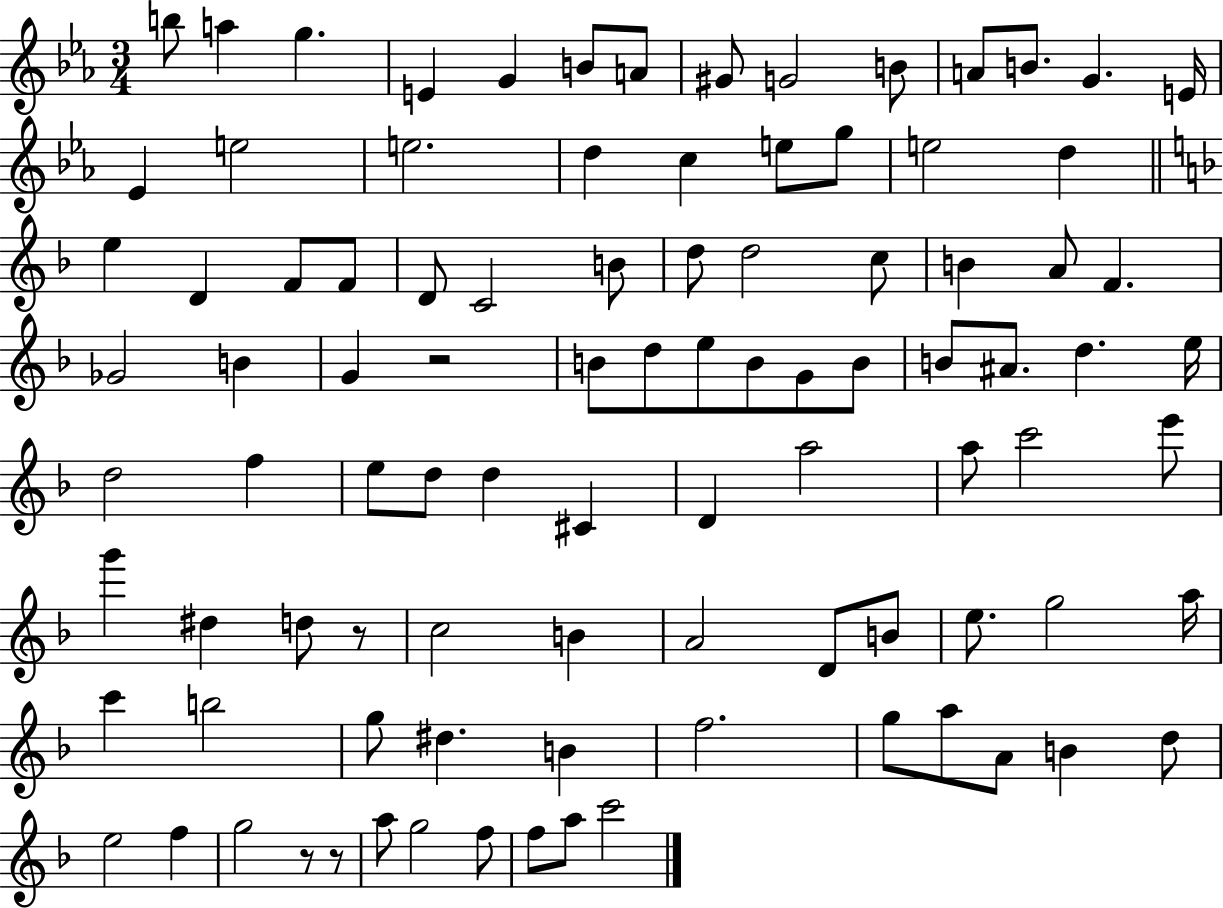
{
  \clef treble
  \numericTimeSignature
  \time 3/4
  \key ees \major
  b''8 a''4 g''4. | e'4 g'4 b'8 a'8 | gis'8 g'2 b'8 | a'8 b'8. g'4. e'16 | \break ees'4 e''2 | e''2. | d''4 c''4 e''8 g''8 | e''2 d''4 | \break \bar "||" \break \key f \major e''4 d'4 f'8 f'8 | d'8 c'2 b'8 | d''8 d''2 c''8 | b'4 a'8 f'4. | \break ges'2 b'4 | g'4 r2 | b'8 d''8 e''8 b'8 g'8 b'8 | b'8 ais'8. d''4. e''16 | \break d''2 f''4 | e''8 d''8 d''4 cis'4 | d'4 a''2 | a''8 c'''2 e'''8 | \break g'''4 dis''4 d''8 r8 | c''2 b'4 | a'2 d'8 b'8 | e''8. g''2 a''16 | \break c'''4 b''2 | g''8 dis''4. b'4 | f''2. | g''8 a''8 a'8 b'4 d''8 | \break e''2 f''4 | g''2 r8 r8 | a''8 g''2 f''8 | f''8 a''8 c'''2 | \break \bar "|."
}